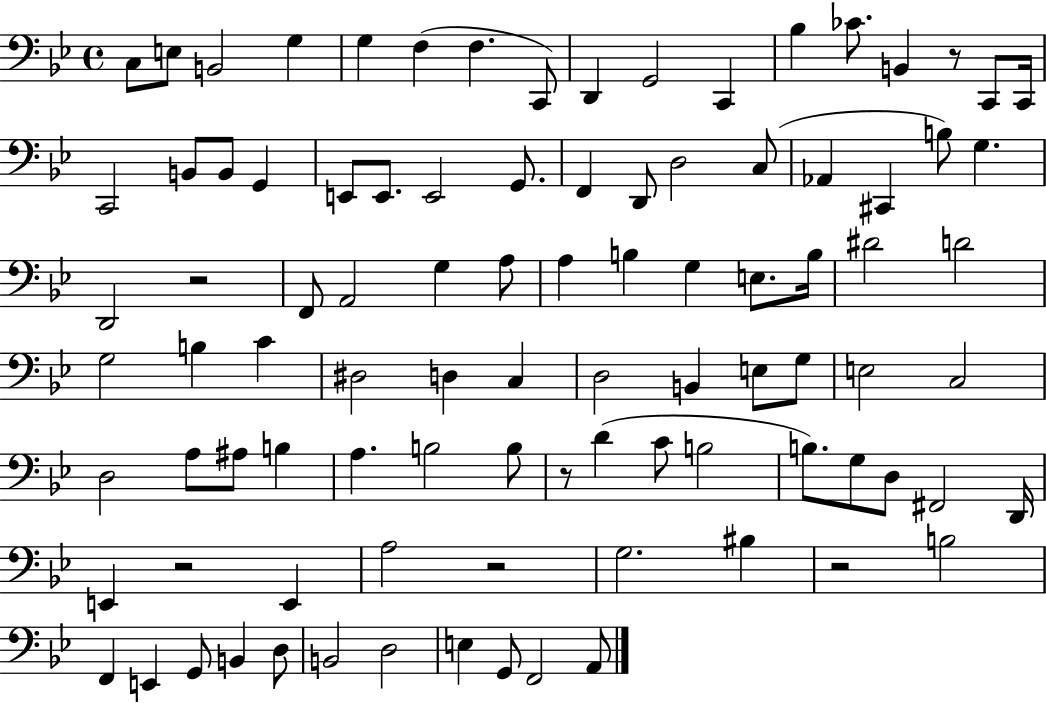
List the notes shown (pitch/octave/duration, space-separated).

C3/e E3/e B2/h G3/q G3/q F3/q F3/q. C2/e D2/q G2/h C2/q Bb3/q Cb4/e. B2/q R/e C2/e C2/s C2/h B2/e B2/e G2/q E2/e E2/e. E2/h G2/e. F2/q D2/e D3/h C3/e Ab2/q C#2/q B3/e G3/q. D2/h R/h F2/e A2/h G3/q A3/e A3/q B3/q G3/q E3/e. B3/s D#4/h D4/h G3/h B3/q C4/q D#3/h D3/q C3/q D3/h B2/q E3/e G3/e E3/h C3/h D3/h A3/e A#3/e B3/q A3/q. B3/h B3/e R/e D4/q C4/e B3/h B3/e. G3/e D3/e F#2/h D2/s E2/q R/h E2/q A3/h R/h G3/h. B#3/q R/h B3/h F2/q E2/q G2/e B2/q D3/e B2/h D3/h E3/q G2/e F2/h A2/e